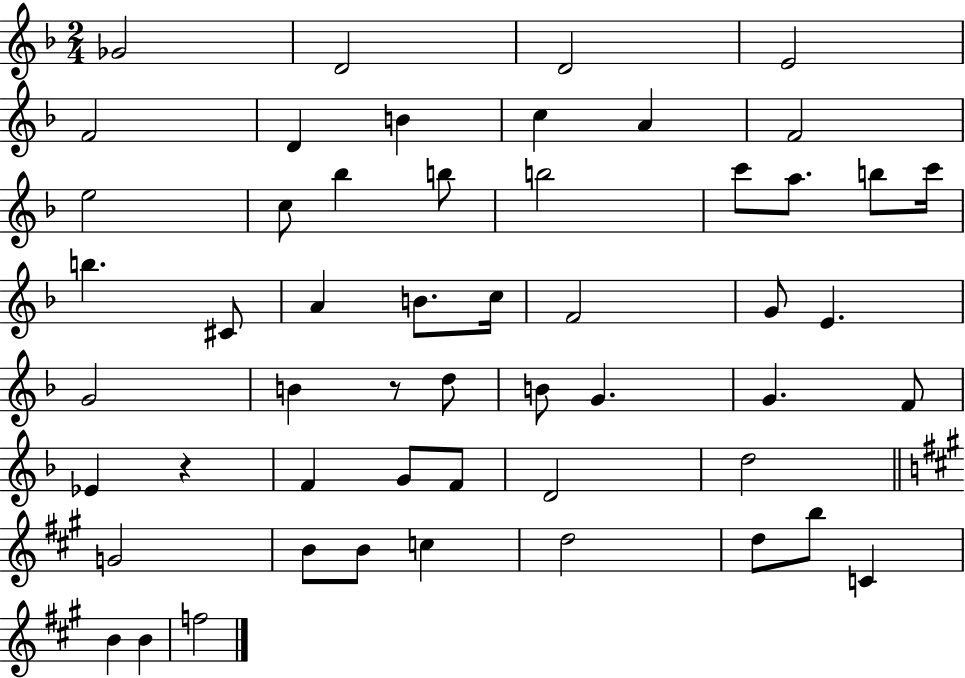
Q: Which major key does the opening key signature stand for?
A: F major